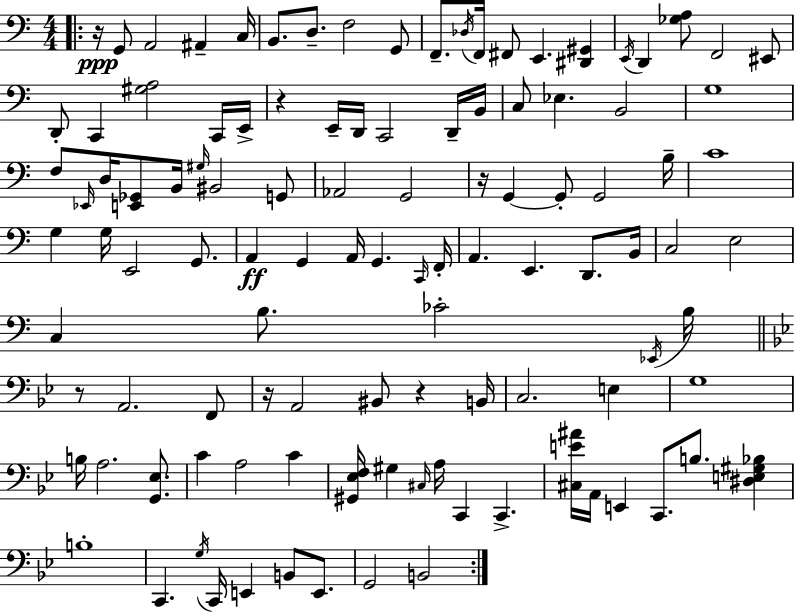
R/s G2/e A2/h A#2/q C3/s B2/e. D3/e. F3/h G2/e F2/e. {Db3/s} F2/s F#2/e E2/q. [D#2,G#2]/q {E2/s} D2/q [Gb3,A3]/e F2/h E#2/e D2/e C2/q [G#3,A3]/h C2/s E2/s R/q E2/s D2/s C2/h D2/s B2/s C3/e Eb3/q. B2/h G3/w F3/e {Eb2/s} D3/s [E2,Gb2]/e B2/s {G#3/s} B#2/h G2/e Ab2/h G2/h R/s G2/q G2/e G2/h B3/s C4/w G3/q G3/s E2/h G2/e. A2/q G2/q A2/s G2/q. {C2/s} F2/s A2/q. E2/q. D2/e. B2/s C3/h E3/h C3/q B3/e. Cb4/h {Eb2/s} B3/s R/e A2/h. F2/e R/s A2/h B#2/e R/q B2/s C3/h. E3/q G3/w B3/s A3/h. [G2,Eb3]/e. C4/q A3/h C4/q [G#2,Eb3,F3]/s G#3/q {C#3/s} A3/s C2/q C2/q. [C#3,E4,A#4]/s A2/s E2/q C2/e. B3/e. [D#3,E3,G#3,Bb3]/q B3/w C2/q. {G3/s} C2/s E2/q B2/e E2/e. G2/h B2/h